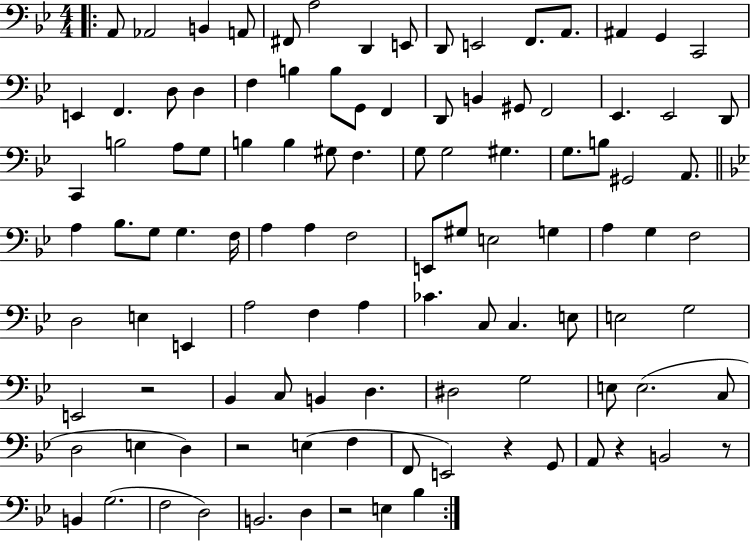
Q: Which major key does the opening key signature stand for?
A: Bb major